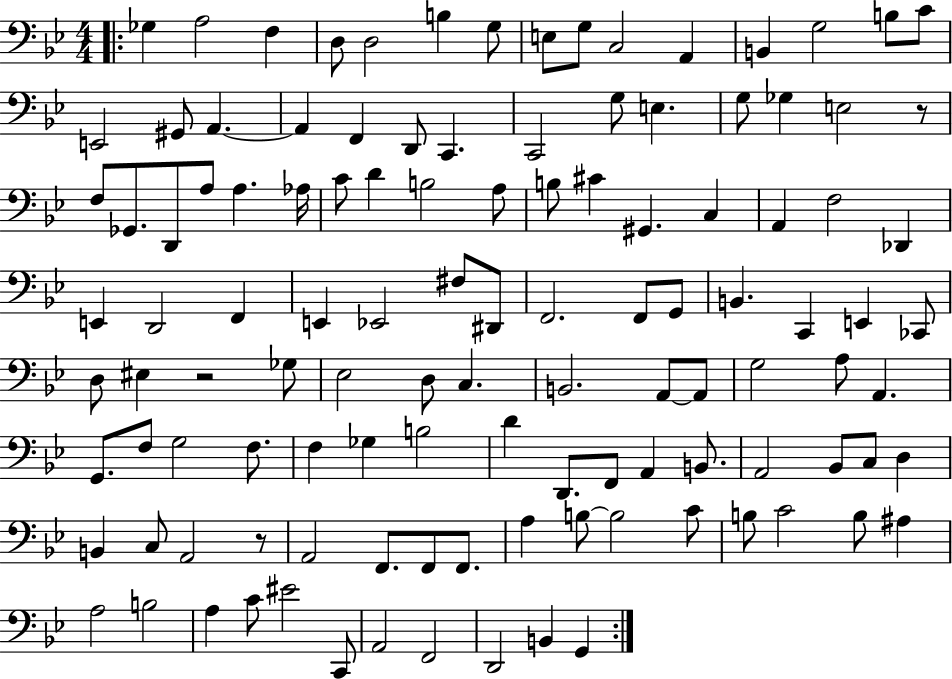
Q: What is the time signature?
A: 4/4